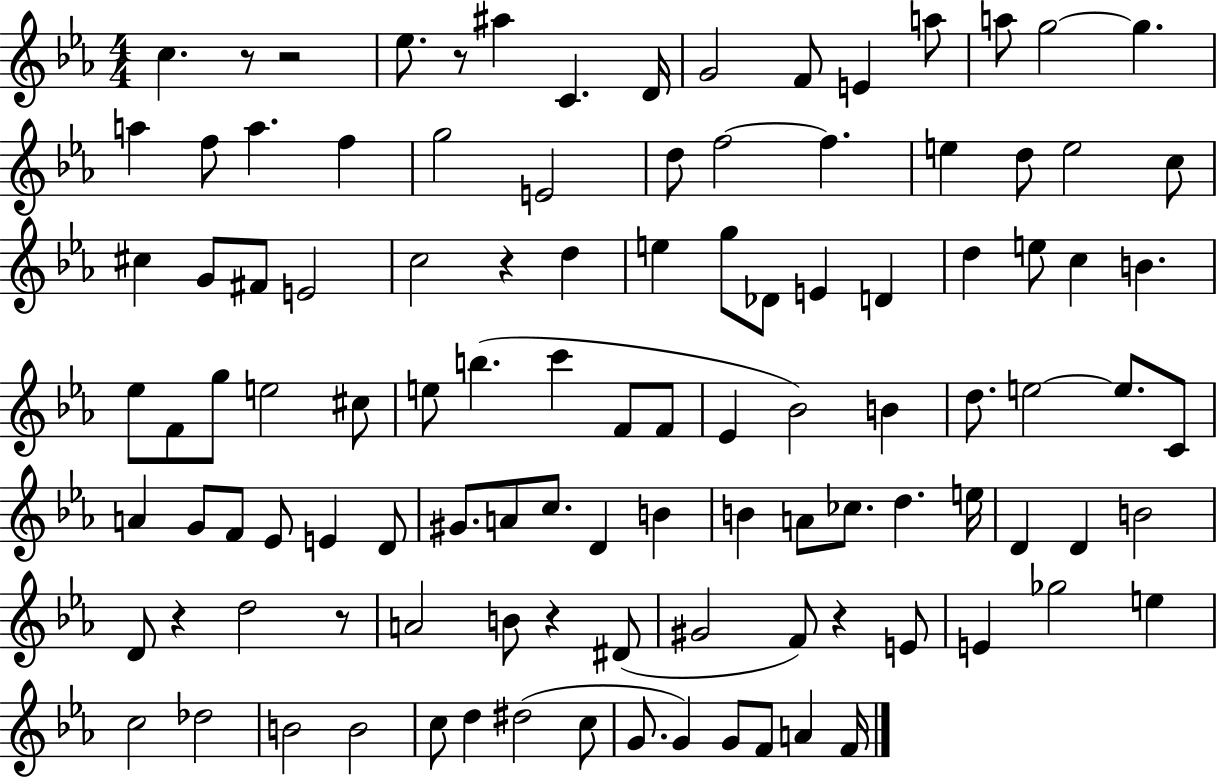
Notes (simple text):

C5/q. R/e R/h Eb5/e. R/e A#5/q C4/q. D4/s G4/h F4/e E4/q A5/e A5/e G5/h G5/q. A5/q F5/e A5/q. F5/q G5/h E4/h D5/e F5/h F5/q. E5/q D5/e E5/h C5/e C#5/q G4/e F#4/e E4/h C5/h R/q D5/q E5/q G5/e Db4/e E4/q D4/q D5/q E5/e C5/q B4/q. Eb5/e F4/e G5/e E5/h C#5/e E5/e B5/q. C6/q F4/e F4/e Eb4/q Bb4/h B4/q D5/e. E5/h E5/e. C4/e A4/q G4/e F4/e Eb4/e E4/q D4/e G#4/e. A4/e C5/e. D4/q B4/q B4/q A4/e Cb5/e. D5/q. E5/s D4/q D4/q B4/h D4/e R/q D5/h R/e A4/h B4/e R/q D#4/e G#4/h F4/e R/q E4/e E4/q Gb5/h E5/q C5/h Db5/h B4/h B4/h C5/e D5/q D#5/h C5/e G4/e. G4/q G4/e F4/e A4/q F4/s